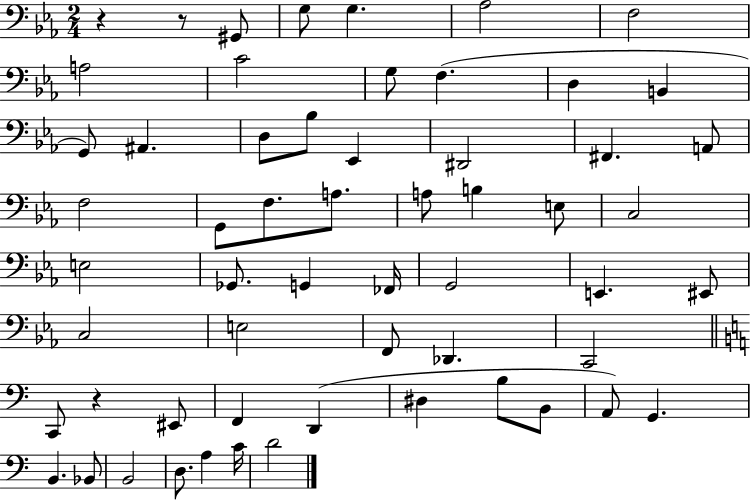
R/q R/e G#2/e G3/e G3/q. Ab3/h F3/h A3/h C4/h G3/e F3/q. D3/q B2/q G2/e A#2/q. D3/e Bb3/e Eb2/q D#2/h F#2/q. A2/e F3/h G2/e F3/e. A3/e. A3/e B3/q E3/e C3/h E3/h Gb2/e. G2/q Fb2/s G2/h E2/q. E#2/e C3/h E3/h F2/e Db2/q. C2/h C2/e R/q E#2/e F2/q D2/q D#3/q B3/e B2/e A2/e G2/q. B2/q. Bb2/e B2/h D3/e. A3/q C4/s D4/h